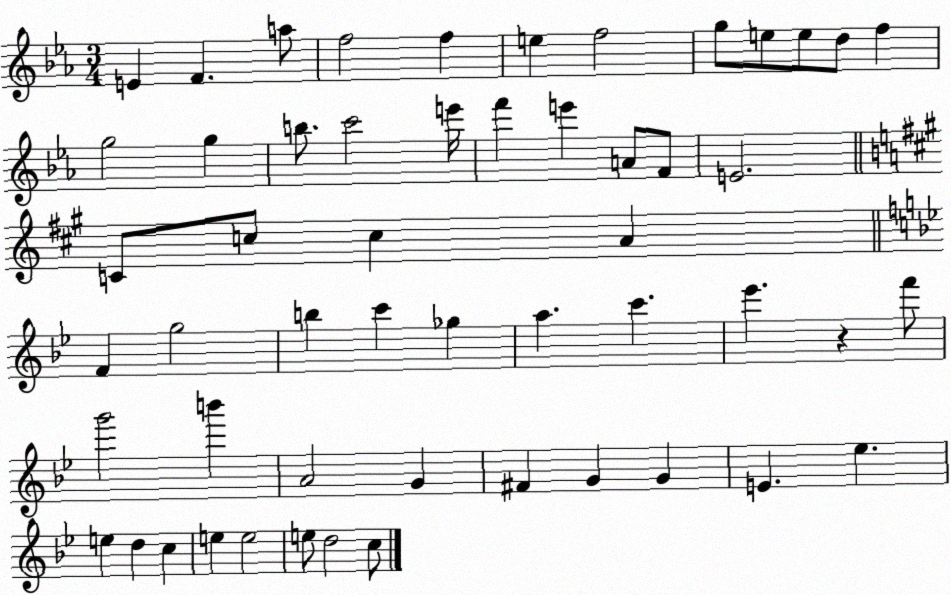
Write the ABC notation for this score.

X:1
T:
M:3/4
L:1/8
K:Eb
=E2 F3 =a | f4 f2 | =e2 f4 | g =e =e d f2 |
g4 g2 | =b3/2 c'4 =e'/2 | f'2 =e'2 =A F | =E6 ||
K:A
=C =c =c2 A2 ||
K:Bb
F2 g4 | =b2 c'2 _g2 | a3 c'3 | e'3 z2 f' |
g'4 =b'2 | A4 G2 | ^F2 G2 G2 | =E3 _e3 |
=e2 d2 c2 | =e2 =e4 | =e d4 c |]